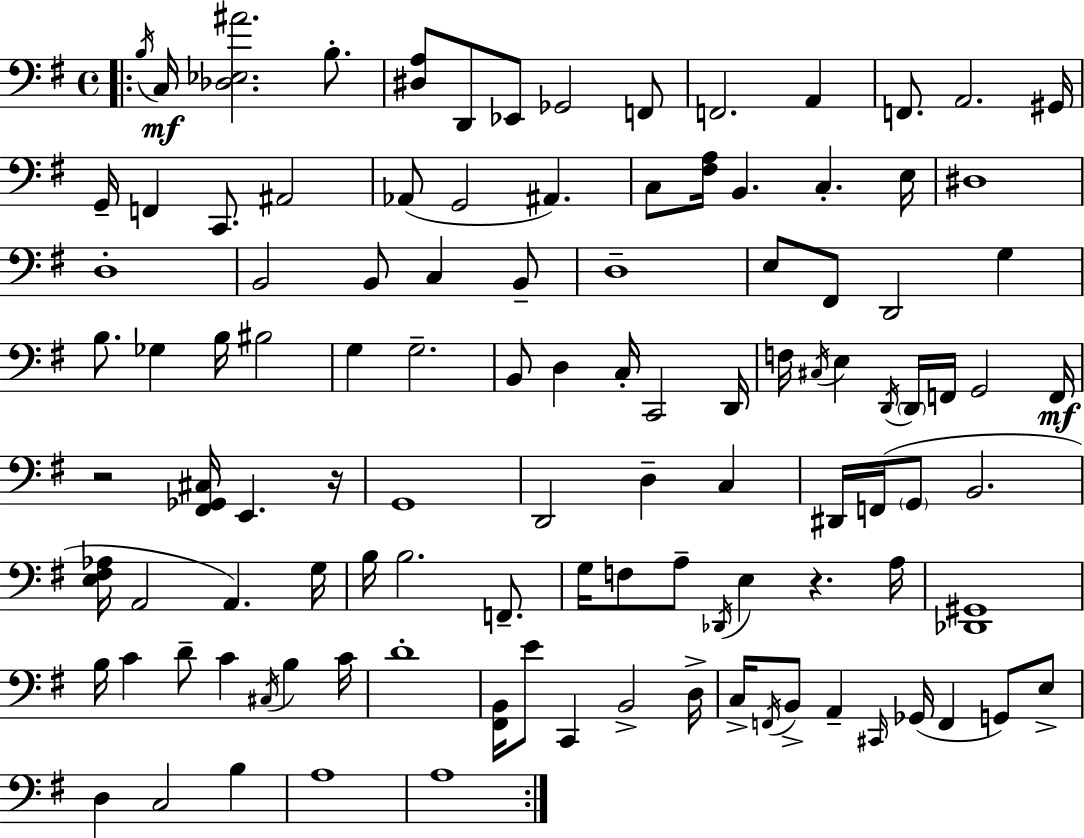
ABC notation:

X:1
T:
M:C
L:1/8
K:Em clef=bass
|: {/B,/2} !mf!C,/2 [_D,_E,^A]6 .B,3/2 | [^D,A,] =D,, _E,, _G,,4 =F,, | =F,,6 A,,2 | =F,,3/2 A,,6 ^G,,/2 |
!tenuto!G,,/2 =F,,2 C,,3/2 ^A,,4 | (_A,, G,,4 ^A,,3) | C, [F,A,]/2 B,,3 .C,3 E,/2 | ^D,8 |
.D,8 | B,,4 B,, C,2 !tenuto!B,, | !tenuto!D,8 | E, F,, D,,4 G,2 |
B,3/2 _G,2 B,/2 ^B,4 | G,2 !tenuto!G,6 | B,, D,2 .C,/2 C,,4 D,,/2 | =F,/2 {/^C,/2} E,2 {/D,,/2} D,,/2 =F,,/2 G,,4 !mf!=F,,/2 |
z4 [F,,_G,,^C,]/2 E,,3 z/2 | G,,8 | D,,4 !tenuto!D,2 C,2 | ^D,,/2 (=F,,/2 G,, B,,6 |
[E,F,_A,]/2 =A,,4 =A,,3) G,/2 | B,/2 B,6 !tenuto!=F,,3/2 | G,/2 =F, !tenuto!A, {/_D,,/2} E,2 z3 A,/2 | [_D,,^G,,]8 |
B,/2 C2 !tenuto!D C2 {/^C,/2} B,2 =C/2 | .D8 | [F,,B,,]/2 E C,,2 !accent!B,,4 !accent!D,/2 | !accent!C,/2 {/=F,,/2} !accent!B,, !tenuto!A,,2 {^C,,/2} (_G,,/2 =F,,2 =G,,) !accent!E, |
D,2 C,4 B,2 | A,8 | A,8 :|